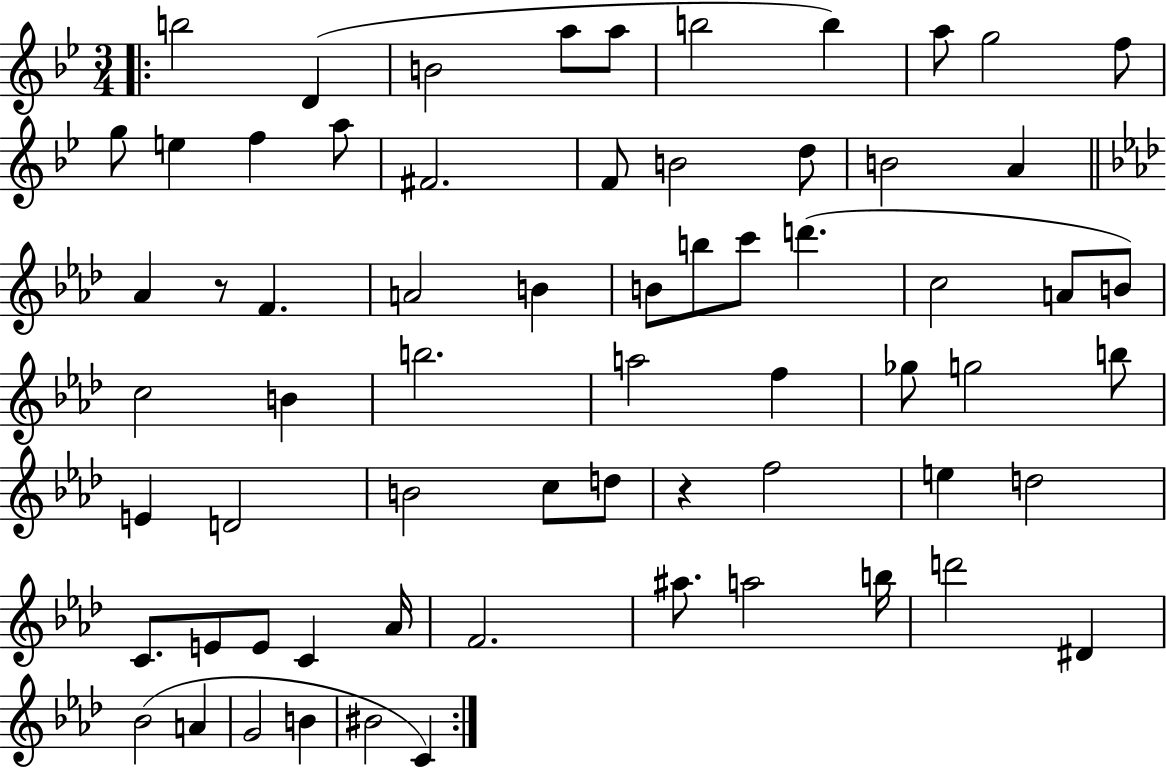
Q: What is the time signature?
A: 3/4